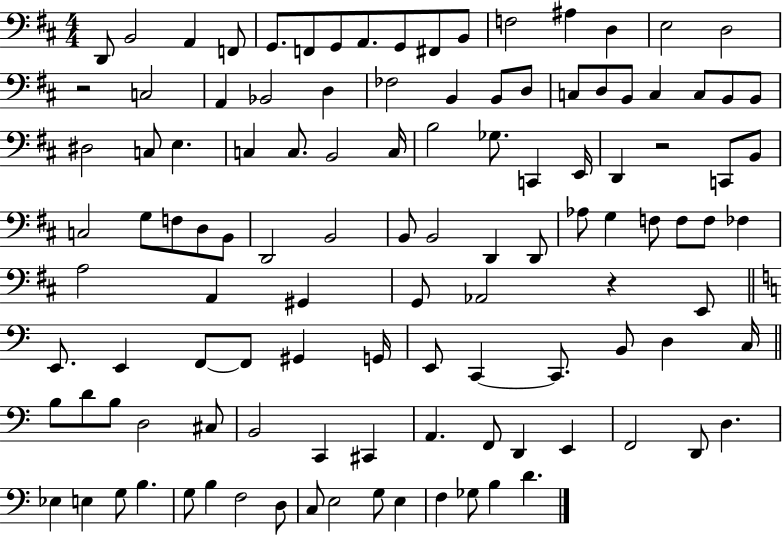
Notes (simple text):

D2/e B2/h A2/q F2/e G2/e. F2/e G2/e A2/e. G2/e F#2/e B2/e F3/h A#3/q D3/q E3/h D3/h R/h C3/h A2/q Bb2/h D3/q Fb3/h B2/q B2/e D3/e C3/e D3/e B2/e C3/q C3/e B2/e B2/e D#3/h C3/e E3/q. C3/q C3/e. B2/h C3/s B3/h Gb3/e. C2/q E2/s D2/q R/h C2/e B2/e C3/h G3/e F3/e D3/e B2/e D2/h B2/h B2/e B2/h D2/q D2/e Ab3/e G3/q F3/e F3/e F3/e Fb3/q A3/h A2/q G#2/q G2/e Ab2/h R/q E2/e E2/e. E2/q F2/e F2/e G#2/q G2/s E2/e C2/q C2/e. B2/e D3/q C3/s B3/e D4/e B3/e D3/h C#3/e B2/h C2/q C#2/q A2/q. F2/e D2/q E2/q F2/h D2/e D3/q. Eb3/q E3/q G3/e B3/q. G3/e B3/q F3/h D3/e C3/e E3/h G3/e E3/q F3/q Gb3/e B3/q D4/q.